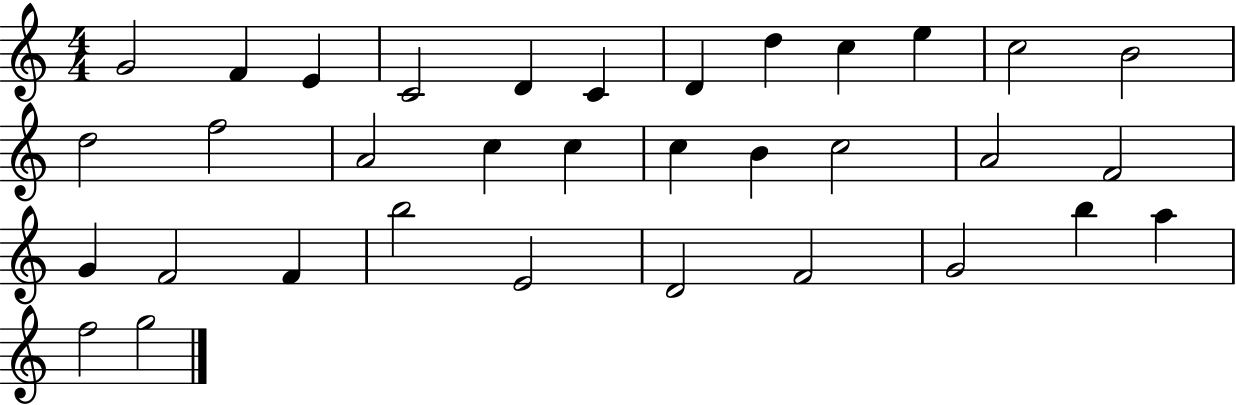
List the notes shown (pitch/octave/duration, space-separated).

G4/h F4/q E4/q C4/h D4/q C4/q D4/q D5/q C5/q E5/q C5/h B4/h D5/h F5/h A4/h C5/q C5/q C5/q B4/q C5/h A4/h F4/h G4/q F4/h F4/q B5/h E4/h D4/h F4/h G4/h B5/q A5/q F5/h G5/h